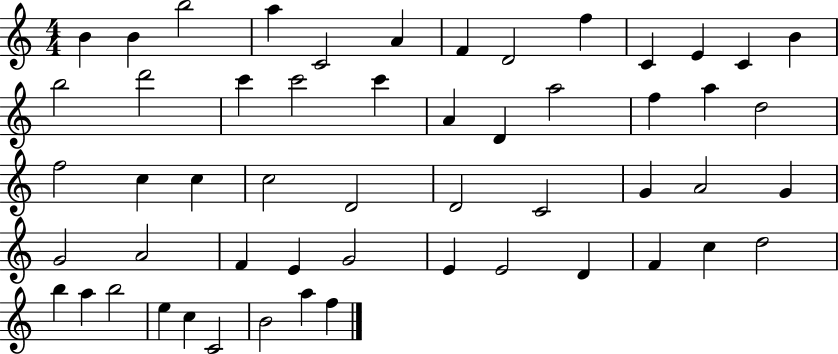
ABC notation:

X:1
T:
M:4/4
L:1/8
K:C
B2 B2 b4 | a2 C4 A2 | F2 D4 f2 | C2 E2 C2 B2 |
b4 d'4 | c'2 c'4 c'2 | A2 D2 a4 | f2 a2 d4 |
f4 c2 c2 | c4 D4 | D4 C4 | G2 A4 G2 |
G4 A4 | F2 E2 G4 | E2 E4 D2 | F2 c2 d4 |
b2 a2 b4 | e2 c2 C4 | B4 a2 f2 |]